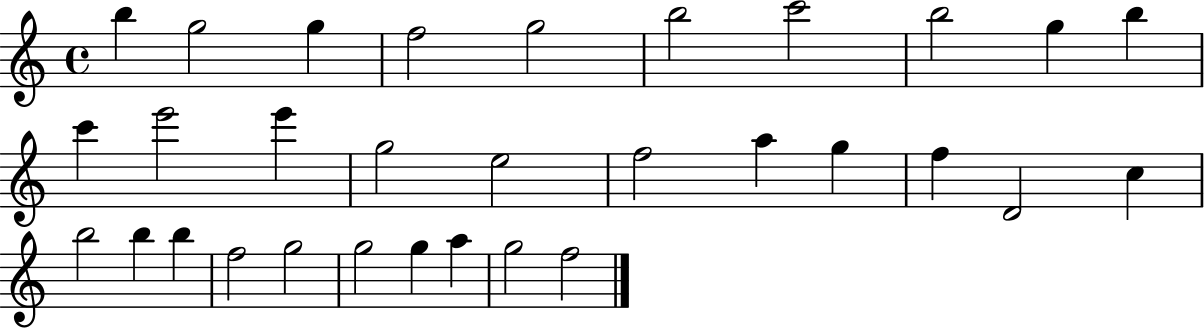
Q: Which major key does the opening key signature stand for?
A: C major